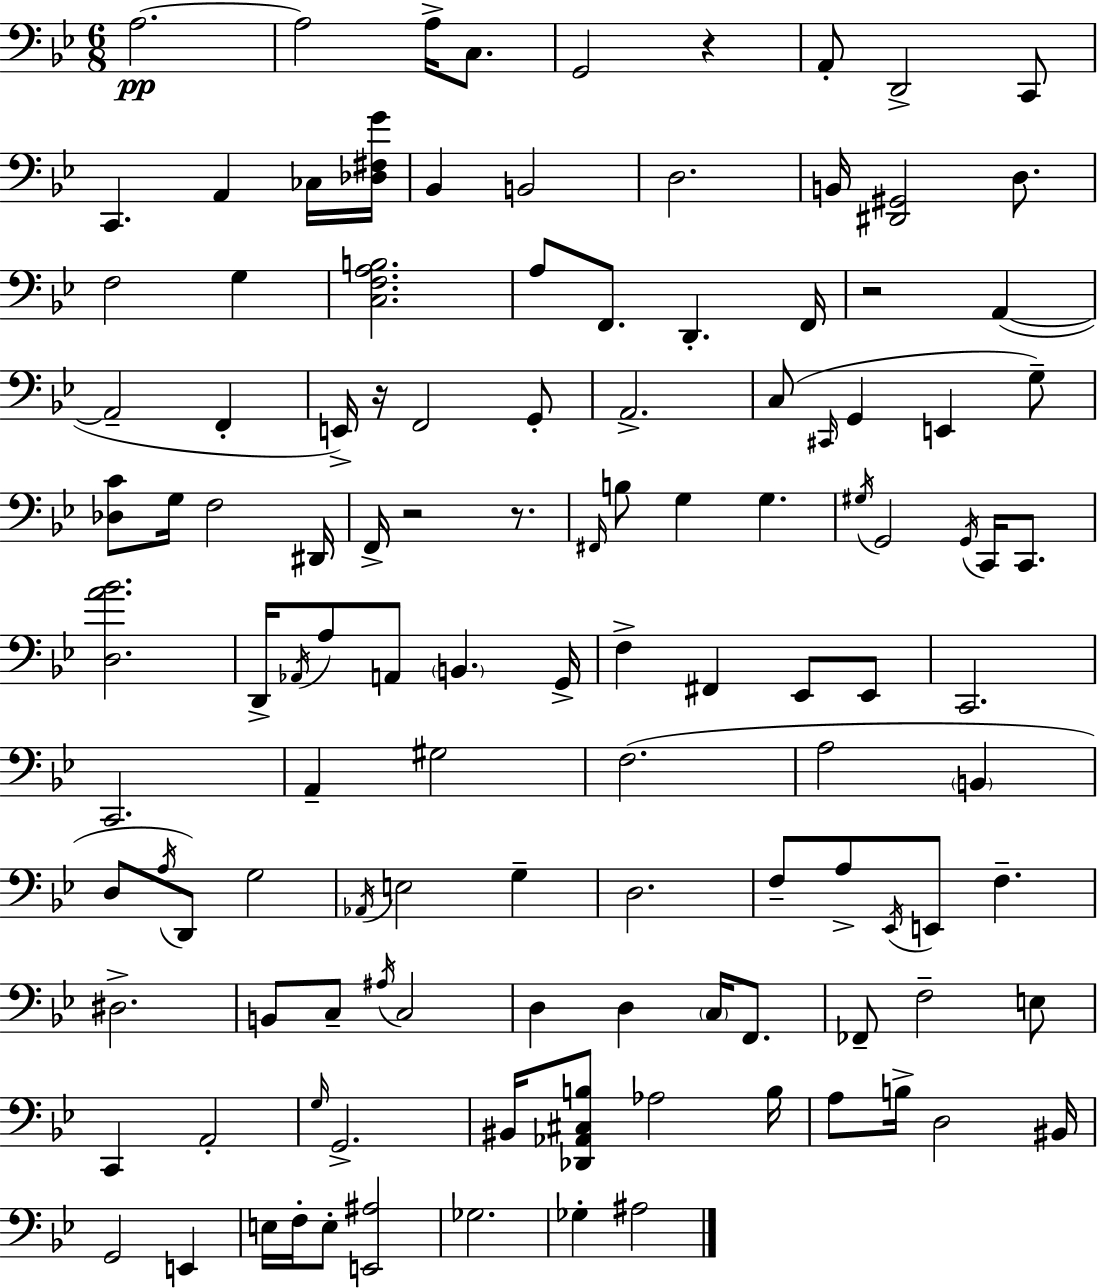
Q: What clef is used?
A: bass